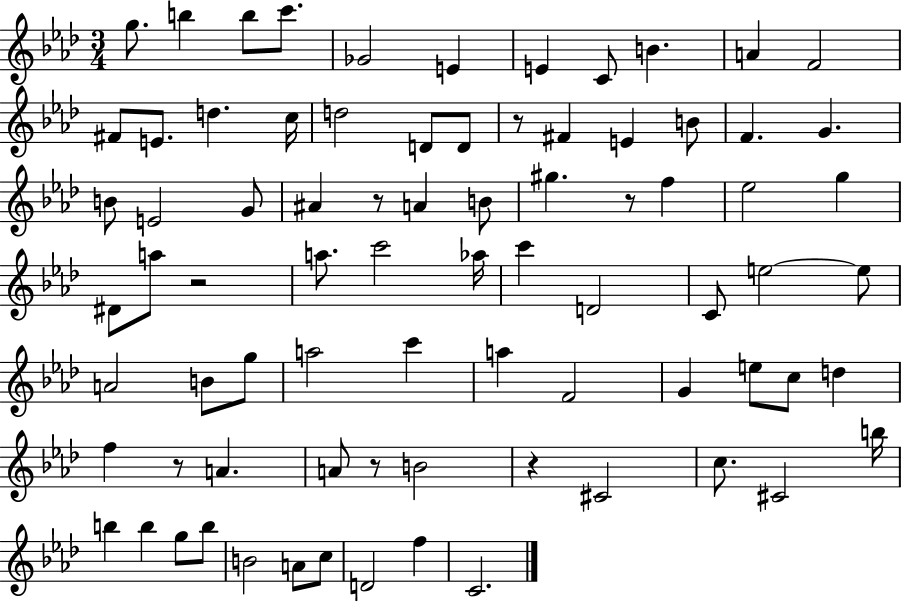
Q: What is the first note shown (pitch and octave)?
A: G5